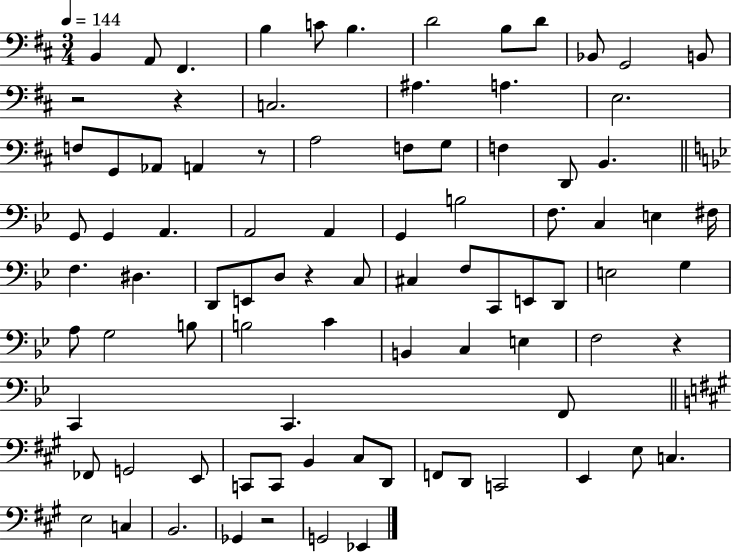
X:1
T:
M:3/4
L:1/8
Q:1/4=144
K:D clef=bass
B,,2 A,, F,,3 | B,2 =C B,3 | D4 B, D | _B,, G,,4 =B,, |
z4 z2 | =C,6 | ^A,3 =A,3 | E,6 |
=F, G,, _A,, =A,,2 z | A,4 =F, G, | =F,2 D,, B,,3 ||
K:Gm clef=bass
G,, G,,2 A,,3 | A,,4 A,,2 | G,,2 =B,4 | F,3/2 C,2 =E,2 ^F,/2 |
F,3 ^D,3 | D,, =E,, D, z2 C, | ^C,2 F, =C,, =E,, D,, | =E,4 G,2 |
A, G,4 =B, | =B,4 C2 | =B,,2 C,2 =E,2 | F,4 z2 |
C,,2 C,,3 F,, ||
K:A clef=bass
_F,, =G,,4 E,, | =C,, =C,, B,,2 ^C, D,, | =F,, D,, =C,,4 | E,,2 E, =C,3 |
E,4 =C,2 | B,,6 | _G,,2 z4 | =G,,4 _E,,2 |]